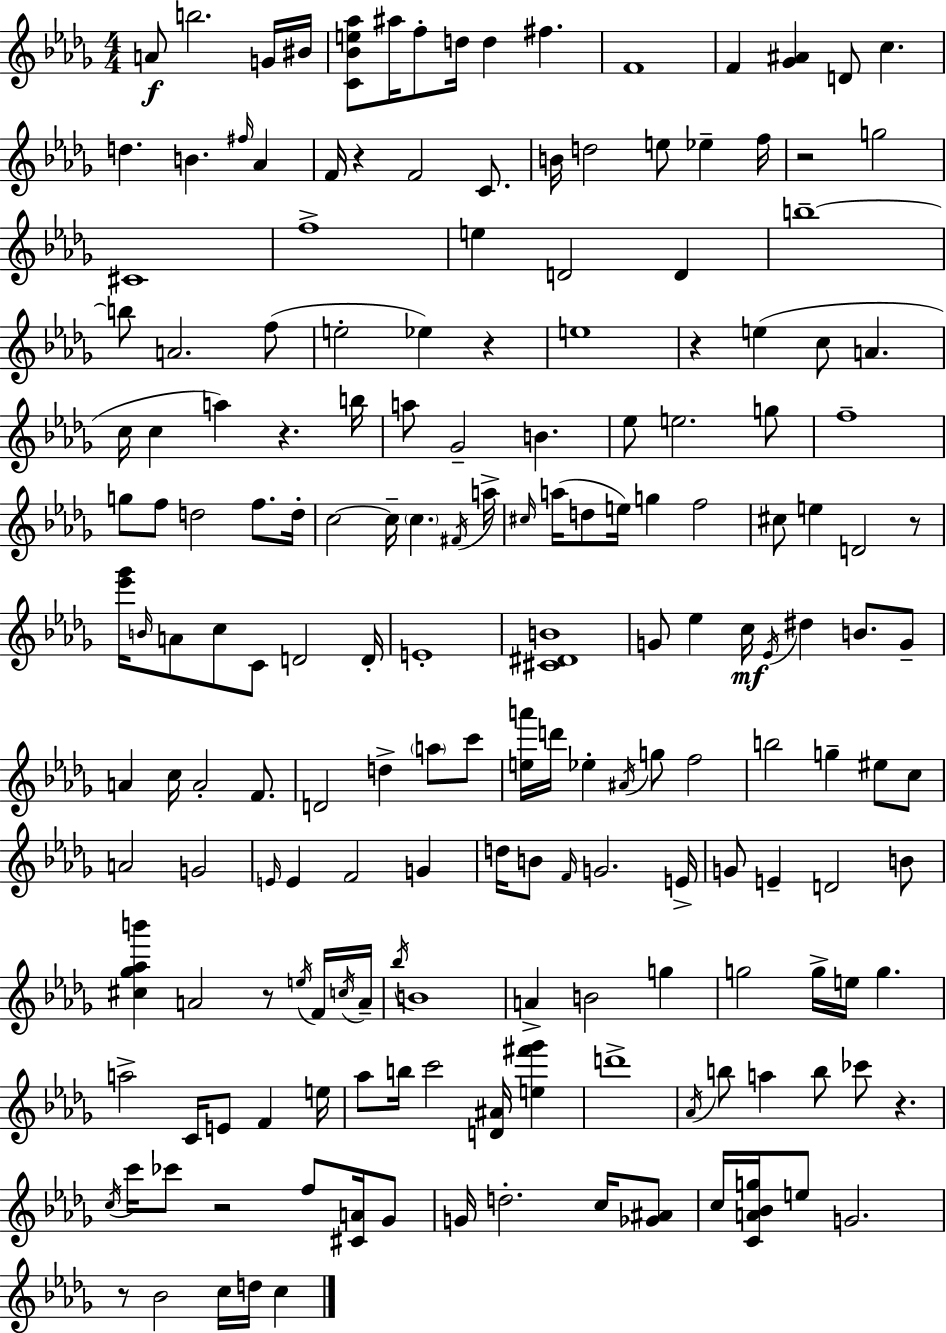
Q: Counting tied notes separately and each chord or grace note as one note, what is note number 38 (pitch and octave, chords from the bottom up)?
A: E5